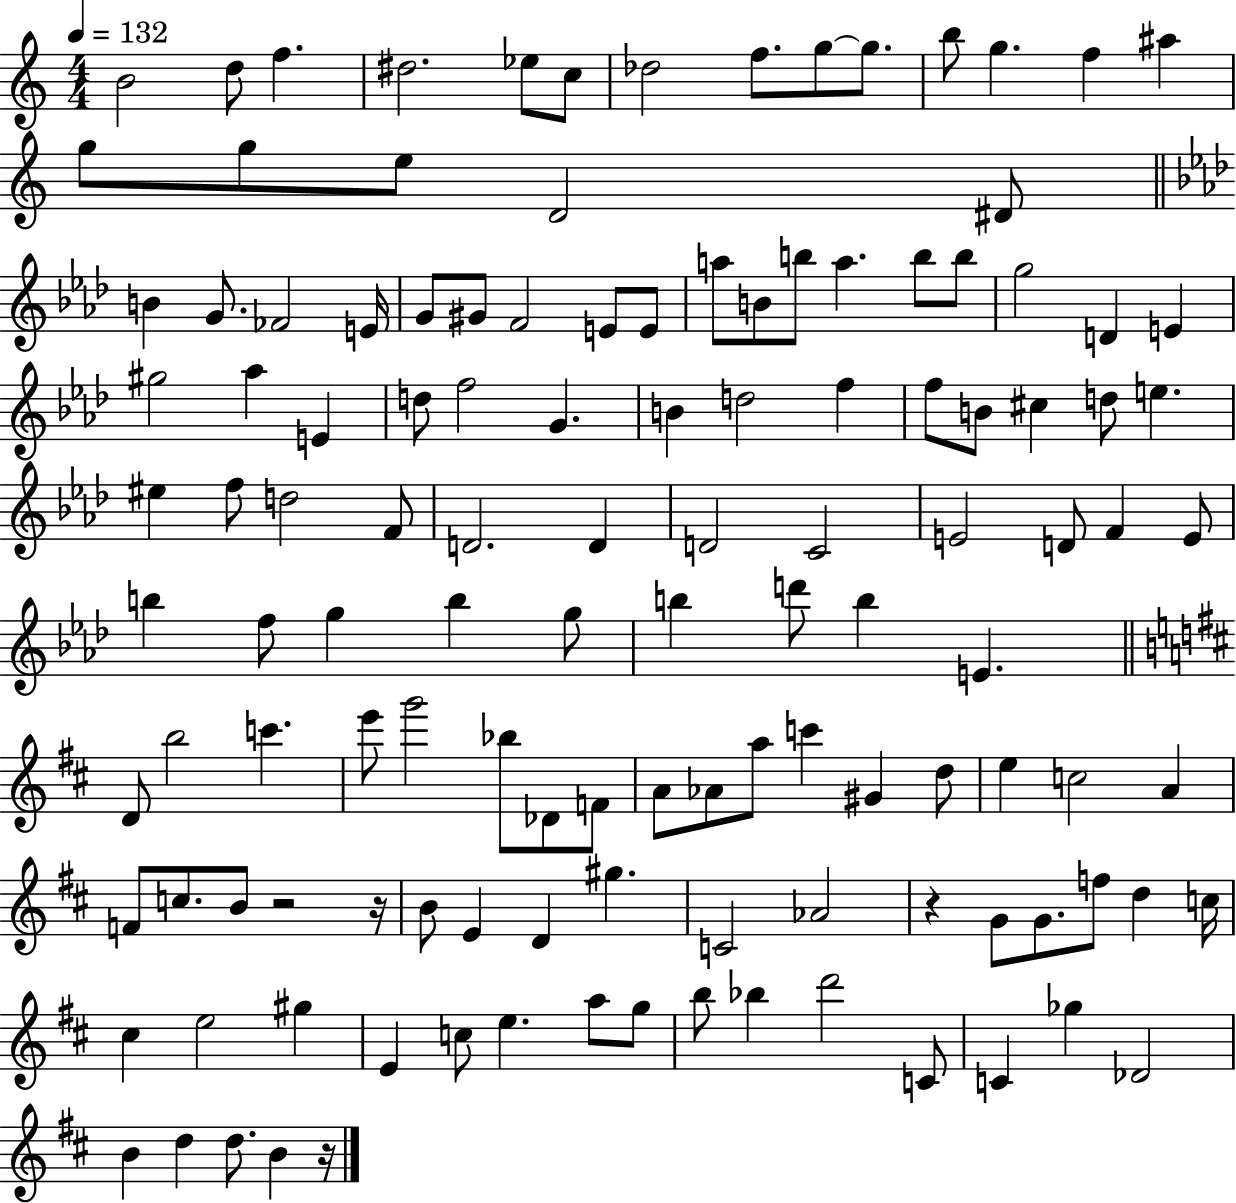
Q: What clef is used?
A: treble